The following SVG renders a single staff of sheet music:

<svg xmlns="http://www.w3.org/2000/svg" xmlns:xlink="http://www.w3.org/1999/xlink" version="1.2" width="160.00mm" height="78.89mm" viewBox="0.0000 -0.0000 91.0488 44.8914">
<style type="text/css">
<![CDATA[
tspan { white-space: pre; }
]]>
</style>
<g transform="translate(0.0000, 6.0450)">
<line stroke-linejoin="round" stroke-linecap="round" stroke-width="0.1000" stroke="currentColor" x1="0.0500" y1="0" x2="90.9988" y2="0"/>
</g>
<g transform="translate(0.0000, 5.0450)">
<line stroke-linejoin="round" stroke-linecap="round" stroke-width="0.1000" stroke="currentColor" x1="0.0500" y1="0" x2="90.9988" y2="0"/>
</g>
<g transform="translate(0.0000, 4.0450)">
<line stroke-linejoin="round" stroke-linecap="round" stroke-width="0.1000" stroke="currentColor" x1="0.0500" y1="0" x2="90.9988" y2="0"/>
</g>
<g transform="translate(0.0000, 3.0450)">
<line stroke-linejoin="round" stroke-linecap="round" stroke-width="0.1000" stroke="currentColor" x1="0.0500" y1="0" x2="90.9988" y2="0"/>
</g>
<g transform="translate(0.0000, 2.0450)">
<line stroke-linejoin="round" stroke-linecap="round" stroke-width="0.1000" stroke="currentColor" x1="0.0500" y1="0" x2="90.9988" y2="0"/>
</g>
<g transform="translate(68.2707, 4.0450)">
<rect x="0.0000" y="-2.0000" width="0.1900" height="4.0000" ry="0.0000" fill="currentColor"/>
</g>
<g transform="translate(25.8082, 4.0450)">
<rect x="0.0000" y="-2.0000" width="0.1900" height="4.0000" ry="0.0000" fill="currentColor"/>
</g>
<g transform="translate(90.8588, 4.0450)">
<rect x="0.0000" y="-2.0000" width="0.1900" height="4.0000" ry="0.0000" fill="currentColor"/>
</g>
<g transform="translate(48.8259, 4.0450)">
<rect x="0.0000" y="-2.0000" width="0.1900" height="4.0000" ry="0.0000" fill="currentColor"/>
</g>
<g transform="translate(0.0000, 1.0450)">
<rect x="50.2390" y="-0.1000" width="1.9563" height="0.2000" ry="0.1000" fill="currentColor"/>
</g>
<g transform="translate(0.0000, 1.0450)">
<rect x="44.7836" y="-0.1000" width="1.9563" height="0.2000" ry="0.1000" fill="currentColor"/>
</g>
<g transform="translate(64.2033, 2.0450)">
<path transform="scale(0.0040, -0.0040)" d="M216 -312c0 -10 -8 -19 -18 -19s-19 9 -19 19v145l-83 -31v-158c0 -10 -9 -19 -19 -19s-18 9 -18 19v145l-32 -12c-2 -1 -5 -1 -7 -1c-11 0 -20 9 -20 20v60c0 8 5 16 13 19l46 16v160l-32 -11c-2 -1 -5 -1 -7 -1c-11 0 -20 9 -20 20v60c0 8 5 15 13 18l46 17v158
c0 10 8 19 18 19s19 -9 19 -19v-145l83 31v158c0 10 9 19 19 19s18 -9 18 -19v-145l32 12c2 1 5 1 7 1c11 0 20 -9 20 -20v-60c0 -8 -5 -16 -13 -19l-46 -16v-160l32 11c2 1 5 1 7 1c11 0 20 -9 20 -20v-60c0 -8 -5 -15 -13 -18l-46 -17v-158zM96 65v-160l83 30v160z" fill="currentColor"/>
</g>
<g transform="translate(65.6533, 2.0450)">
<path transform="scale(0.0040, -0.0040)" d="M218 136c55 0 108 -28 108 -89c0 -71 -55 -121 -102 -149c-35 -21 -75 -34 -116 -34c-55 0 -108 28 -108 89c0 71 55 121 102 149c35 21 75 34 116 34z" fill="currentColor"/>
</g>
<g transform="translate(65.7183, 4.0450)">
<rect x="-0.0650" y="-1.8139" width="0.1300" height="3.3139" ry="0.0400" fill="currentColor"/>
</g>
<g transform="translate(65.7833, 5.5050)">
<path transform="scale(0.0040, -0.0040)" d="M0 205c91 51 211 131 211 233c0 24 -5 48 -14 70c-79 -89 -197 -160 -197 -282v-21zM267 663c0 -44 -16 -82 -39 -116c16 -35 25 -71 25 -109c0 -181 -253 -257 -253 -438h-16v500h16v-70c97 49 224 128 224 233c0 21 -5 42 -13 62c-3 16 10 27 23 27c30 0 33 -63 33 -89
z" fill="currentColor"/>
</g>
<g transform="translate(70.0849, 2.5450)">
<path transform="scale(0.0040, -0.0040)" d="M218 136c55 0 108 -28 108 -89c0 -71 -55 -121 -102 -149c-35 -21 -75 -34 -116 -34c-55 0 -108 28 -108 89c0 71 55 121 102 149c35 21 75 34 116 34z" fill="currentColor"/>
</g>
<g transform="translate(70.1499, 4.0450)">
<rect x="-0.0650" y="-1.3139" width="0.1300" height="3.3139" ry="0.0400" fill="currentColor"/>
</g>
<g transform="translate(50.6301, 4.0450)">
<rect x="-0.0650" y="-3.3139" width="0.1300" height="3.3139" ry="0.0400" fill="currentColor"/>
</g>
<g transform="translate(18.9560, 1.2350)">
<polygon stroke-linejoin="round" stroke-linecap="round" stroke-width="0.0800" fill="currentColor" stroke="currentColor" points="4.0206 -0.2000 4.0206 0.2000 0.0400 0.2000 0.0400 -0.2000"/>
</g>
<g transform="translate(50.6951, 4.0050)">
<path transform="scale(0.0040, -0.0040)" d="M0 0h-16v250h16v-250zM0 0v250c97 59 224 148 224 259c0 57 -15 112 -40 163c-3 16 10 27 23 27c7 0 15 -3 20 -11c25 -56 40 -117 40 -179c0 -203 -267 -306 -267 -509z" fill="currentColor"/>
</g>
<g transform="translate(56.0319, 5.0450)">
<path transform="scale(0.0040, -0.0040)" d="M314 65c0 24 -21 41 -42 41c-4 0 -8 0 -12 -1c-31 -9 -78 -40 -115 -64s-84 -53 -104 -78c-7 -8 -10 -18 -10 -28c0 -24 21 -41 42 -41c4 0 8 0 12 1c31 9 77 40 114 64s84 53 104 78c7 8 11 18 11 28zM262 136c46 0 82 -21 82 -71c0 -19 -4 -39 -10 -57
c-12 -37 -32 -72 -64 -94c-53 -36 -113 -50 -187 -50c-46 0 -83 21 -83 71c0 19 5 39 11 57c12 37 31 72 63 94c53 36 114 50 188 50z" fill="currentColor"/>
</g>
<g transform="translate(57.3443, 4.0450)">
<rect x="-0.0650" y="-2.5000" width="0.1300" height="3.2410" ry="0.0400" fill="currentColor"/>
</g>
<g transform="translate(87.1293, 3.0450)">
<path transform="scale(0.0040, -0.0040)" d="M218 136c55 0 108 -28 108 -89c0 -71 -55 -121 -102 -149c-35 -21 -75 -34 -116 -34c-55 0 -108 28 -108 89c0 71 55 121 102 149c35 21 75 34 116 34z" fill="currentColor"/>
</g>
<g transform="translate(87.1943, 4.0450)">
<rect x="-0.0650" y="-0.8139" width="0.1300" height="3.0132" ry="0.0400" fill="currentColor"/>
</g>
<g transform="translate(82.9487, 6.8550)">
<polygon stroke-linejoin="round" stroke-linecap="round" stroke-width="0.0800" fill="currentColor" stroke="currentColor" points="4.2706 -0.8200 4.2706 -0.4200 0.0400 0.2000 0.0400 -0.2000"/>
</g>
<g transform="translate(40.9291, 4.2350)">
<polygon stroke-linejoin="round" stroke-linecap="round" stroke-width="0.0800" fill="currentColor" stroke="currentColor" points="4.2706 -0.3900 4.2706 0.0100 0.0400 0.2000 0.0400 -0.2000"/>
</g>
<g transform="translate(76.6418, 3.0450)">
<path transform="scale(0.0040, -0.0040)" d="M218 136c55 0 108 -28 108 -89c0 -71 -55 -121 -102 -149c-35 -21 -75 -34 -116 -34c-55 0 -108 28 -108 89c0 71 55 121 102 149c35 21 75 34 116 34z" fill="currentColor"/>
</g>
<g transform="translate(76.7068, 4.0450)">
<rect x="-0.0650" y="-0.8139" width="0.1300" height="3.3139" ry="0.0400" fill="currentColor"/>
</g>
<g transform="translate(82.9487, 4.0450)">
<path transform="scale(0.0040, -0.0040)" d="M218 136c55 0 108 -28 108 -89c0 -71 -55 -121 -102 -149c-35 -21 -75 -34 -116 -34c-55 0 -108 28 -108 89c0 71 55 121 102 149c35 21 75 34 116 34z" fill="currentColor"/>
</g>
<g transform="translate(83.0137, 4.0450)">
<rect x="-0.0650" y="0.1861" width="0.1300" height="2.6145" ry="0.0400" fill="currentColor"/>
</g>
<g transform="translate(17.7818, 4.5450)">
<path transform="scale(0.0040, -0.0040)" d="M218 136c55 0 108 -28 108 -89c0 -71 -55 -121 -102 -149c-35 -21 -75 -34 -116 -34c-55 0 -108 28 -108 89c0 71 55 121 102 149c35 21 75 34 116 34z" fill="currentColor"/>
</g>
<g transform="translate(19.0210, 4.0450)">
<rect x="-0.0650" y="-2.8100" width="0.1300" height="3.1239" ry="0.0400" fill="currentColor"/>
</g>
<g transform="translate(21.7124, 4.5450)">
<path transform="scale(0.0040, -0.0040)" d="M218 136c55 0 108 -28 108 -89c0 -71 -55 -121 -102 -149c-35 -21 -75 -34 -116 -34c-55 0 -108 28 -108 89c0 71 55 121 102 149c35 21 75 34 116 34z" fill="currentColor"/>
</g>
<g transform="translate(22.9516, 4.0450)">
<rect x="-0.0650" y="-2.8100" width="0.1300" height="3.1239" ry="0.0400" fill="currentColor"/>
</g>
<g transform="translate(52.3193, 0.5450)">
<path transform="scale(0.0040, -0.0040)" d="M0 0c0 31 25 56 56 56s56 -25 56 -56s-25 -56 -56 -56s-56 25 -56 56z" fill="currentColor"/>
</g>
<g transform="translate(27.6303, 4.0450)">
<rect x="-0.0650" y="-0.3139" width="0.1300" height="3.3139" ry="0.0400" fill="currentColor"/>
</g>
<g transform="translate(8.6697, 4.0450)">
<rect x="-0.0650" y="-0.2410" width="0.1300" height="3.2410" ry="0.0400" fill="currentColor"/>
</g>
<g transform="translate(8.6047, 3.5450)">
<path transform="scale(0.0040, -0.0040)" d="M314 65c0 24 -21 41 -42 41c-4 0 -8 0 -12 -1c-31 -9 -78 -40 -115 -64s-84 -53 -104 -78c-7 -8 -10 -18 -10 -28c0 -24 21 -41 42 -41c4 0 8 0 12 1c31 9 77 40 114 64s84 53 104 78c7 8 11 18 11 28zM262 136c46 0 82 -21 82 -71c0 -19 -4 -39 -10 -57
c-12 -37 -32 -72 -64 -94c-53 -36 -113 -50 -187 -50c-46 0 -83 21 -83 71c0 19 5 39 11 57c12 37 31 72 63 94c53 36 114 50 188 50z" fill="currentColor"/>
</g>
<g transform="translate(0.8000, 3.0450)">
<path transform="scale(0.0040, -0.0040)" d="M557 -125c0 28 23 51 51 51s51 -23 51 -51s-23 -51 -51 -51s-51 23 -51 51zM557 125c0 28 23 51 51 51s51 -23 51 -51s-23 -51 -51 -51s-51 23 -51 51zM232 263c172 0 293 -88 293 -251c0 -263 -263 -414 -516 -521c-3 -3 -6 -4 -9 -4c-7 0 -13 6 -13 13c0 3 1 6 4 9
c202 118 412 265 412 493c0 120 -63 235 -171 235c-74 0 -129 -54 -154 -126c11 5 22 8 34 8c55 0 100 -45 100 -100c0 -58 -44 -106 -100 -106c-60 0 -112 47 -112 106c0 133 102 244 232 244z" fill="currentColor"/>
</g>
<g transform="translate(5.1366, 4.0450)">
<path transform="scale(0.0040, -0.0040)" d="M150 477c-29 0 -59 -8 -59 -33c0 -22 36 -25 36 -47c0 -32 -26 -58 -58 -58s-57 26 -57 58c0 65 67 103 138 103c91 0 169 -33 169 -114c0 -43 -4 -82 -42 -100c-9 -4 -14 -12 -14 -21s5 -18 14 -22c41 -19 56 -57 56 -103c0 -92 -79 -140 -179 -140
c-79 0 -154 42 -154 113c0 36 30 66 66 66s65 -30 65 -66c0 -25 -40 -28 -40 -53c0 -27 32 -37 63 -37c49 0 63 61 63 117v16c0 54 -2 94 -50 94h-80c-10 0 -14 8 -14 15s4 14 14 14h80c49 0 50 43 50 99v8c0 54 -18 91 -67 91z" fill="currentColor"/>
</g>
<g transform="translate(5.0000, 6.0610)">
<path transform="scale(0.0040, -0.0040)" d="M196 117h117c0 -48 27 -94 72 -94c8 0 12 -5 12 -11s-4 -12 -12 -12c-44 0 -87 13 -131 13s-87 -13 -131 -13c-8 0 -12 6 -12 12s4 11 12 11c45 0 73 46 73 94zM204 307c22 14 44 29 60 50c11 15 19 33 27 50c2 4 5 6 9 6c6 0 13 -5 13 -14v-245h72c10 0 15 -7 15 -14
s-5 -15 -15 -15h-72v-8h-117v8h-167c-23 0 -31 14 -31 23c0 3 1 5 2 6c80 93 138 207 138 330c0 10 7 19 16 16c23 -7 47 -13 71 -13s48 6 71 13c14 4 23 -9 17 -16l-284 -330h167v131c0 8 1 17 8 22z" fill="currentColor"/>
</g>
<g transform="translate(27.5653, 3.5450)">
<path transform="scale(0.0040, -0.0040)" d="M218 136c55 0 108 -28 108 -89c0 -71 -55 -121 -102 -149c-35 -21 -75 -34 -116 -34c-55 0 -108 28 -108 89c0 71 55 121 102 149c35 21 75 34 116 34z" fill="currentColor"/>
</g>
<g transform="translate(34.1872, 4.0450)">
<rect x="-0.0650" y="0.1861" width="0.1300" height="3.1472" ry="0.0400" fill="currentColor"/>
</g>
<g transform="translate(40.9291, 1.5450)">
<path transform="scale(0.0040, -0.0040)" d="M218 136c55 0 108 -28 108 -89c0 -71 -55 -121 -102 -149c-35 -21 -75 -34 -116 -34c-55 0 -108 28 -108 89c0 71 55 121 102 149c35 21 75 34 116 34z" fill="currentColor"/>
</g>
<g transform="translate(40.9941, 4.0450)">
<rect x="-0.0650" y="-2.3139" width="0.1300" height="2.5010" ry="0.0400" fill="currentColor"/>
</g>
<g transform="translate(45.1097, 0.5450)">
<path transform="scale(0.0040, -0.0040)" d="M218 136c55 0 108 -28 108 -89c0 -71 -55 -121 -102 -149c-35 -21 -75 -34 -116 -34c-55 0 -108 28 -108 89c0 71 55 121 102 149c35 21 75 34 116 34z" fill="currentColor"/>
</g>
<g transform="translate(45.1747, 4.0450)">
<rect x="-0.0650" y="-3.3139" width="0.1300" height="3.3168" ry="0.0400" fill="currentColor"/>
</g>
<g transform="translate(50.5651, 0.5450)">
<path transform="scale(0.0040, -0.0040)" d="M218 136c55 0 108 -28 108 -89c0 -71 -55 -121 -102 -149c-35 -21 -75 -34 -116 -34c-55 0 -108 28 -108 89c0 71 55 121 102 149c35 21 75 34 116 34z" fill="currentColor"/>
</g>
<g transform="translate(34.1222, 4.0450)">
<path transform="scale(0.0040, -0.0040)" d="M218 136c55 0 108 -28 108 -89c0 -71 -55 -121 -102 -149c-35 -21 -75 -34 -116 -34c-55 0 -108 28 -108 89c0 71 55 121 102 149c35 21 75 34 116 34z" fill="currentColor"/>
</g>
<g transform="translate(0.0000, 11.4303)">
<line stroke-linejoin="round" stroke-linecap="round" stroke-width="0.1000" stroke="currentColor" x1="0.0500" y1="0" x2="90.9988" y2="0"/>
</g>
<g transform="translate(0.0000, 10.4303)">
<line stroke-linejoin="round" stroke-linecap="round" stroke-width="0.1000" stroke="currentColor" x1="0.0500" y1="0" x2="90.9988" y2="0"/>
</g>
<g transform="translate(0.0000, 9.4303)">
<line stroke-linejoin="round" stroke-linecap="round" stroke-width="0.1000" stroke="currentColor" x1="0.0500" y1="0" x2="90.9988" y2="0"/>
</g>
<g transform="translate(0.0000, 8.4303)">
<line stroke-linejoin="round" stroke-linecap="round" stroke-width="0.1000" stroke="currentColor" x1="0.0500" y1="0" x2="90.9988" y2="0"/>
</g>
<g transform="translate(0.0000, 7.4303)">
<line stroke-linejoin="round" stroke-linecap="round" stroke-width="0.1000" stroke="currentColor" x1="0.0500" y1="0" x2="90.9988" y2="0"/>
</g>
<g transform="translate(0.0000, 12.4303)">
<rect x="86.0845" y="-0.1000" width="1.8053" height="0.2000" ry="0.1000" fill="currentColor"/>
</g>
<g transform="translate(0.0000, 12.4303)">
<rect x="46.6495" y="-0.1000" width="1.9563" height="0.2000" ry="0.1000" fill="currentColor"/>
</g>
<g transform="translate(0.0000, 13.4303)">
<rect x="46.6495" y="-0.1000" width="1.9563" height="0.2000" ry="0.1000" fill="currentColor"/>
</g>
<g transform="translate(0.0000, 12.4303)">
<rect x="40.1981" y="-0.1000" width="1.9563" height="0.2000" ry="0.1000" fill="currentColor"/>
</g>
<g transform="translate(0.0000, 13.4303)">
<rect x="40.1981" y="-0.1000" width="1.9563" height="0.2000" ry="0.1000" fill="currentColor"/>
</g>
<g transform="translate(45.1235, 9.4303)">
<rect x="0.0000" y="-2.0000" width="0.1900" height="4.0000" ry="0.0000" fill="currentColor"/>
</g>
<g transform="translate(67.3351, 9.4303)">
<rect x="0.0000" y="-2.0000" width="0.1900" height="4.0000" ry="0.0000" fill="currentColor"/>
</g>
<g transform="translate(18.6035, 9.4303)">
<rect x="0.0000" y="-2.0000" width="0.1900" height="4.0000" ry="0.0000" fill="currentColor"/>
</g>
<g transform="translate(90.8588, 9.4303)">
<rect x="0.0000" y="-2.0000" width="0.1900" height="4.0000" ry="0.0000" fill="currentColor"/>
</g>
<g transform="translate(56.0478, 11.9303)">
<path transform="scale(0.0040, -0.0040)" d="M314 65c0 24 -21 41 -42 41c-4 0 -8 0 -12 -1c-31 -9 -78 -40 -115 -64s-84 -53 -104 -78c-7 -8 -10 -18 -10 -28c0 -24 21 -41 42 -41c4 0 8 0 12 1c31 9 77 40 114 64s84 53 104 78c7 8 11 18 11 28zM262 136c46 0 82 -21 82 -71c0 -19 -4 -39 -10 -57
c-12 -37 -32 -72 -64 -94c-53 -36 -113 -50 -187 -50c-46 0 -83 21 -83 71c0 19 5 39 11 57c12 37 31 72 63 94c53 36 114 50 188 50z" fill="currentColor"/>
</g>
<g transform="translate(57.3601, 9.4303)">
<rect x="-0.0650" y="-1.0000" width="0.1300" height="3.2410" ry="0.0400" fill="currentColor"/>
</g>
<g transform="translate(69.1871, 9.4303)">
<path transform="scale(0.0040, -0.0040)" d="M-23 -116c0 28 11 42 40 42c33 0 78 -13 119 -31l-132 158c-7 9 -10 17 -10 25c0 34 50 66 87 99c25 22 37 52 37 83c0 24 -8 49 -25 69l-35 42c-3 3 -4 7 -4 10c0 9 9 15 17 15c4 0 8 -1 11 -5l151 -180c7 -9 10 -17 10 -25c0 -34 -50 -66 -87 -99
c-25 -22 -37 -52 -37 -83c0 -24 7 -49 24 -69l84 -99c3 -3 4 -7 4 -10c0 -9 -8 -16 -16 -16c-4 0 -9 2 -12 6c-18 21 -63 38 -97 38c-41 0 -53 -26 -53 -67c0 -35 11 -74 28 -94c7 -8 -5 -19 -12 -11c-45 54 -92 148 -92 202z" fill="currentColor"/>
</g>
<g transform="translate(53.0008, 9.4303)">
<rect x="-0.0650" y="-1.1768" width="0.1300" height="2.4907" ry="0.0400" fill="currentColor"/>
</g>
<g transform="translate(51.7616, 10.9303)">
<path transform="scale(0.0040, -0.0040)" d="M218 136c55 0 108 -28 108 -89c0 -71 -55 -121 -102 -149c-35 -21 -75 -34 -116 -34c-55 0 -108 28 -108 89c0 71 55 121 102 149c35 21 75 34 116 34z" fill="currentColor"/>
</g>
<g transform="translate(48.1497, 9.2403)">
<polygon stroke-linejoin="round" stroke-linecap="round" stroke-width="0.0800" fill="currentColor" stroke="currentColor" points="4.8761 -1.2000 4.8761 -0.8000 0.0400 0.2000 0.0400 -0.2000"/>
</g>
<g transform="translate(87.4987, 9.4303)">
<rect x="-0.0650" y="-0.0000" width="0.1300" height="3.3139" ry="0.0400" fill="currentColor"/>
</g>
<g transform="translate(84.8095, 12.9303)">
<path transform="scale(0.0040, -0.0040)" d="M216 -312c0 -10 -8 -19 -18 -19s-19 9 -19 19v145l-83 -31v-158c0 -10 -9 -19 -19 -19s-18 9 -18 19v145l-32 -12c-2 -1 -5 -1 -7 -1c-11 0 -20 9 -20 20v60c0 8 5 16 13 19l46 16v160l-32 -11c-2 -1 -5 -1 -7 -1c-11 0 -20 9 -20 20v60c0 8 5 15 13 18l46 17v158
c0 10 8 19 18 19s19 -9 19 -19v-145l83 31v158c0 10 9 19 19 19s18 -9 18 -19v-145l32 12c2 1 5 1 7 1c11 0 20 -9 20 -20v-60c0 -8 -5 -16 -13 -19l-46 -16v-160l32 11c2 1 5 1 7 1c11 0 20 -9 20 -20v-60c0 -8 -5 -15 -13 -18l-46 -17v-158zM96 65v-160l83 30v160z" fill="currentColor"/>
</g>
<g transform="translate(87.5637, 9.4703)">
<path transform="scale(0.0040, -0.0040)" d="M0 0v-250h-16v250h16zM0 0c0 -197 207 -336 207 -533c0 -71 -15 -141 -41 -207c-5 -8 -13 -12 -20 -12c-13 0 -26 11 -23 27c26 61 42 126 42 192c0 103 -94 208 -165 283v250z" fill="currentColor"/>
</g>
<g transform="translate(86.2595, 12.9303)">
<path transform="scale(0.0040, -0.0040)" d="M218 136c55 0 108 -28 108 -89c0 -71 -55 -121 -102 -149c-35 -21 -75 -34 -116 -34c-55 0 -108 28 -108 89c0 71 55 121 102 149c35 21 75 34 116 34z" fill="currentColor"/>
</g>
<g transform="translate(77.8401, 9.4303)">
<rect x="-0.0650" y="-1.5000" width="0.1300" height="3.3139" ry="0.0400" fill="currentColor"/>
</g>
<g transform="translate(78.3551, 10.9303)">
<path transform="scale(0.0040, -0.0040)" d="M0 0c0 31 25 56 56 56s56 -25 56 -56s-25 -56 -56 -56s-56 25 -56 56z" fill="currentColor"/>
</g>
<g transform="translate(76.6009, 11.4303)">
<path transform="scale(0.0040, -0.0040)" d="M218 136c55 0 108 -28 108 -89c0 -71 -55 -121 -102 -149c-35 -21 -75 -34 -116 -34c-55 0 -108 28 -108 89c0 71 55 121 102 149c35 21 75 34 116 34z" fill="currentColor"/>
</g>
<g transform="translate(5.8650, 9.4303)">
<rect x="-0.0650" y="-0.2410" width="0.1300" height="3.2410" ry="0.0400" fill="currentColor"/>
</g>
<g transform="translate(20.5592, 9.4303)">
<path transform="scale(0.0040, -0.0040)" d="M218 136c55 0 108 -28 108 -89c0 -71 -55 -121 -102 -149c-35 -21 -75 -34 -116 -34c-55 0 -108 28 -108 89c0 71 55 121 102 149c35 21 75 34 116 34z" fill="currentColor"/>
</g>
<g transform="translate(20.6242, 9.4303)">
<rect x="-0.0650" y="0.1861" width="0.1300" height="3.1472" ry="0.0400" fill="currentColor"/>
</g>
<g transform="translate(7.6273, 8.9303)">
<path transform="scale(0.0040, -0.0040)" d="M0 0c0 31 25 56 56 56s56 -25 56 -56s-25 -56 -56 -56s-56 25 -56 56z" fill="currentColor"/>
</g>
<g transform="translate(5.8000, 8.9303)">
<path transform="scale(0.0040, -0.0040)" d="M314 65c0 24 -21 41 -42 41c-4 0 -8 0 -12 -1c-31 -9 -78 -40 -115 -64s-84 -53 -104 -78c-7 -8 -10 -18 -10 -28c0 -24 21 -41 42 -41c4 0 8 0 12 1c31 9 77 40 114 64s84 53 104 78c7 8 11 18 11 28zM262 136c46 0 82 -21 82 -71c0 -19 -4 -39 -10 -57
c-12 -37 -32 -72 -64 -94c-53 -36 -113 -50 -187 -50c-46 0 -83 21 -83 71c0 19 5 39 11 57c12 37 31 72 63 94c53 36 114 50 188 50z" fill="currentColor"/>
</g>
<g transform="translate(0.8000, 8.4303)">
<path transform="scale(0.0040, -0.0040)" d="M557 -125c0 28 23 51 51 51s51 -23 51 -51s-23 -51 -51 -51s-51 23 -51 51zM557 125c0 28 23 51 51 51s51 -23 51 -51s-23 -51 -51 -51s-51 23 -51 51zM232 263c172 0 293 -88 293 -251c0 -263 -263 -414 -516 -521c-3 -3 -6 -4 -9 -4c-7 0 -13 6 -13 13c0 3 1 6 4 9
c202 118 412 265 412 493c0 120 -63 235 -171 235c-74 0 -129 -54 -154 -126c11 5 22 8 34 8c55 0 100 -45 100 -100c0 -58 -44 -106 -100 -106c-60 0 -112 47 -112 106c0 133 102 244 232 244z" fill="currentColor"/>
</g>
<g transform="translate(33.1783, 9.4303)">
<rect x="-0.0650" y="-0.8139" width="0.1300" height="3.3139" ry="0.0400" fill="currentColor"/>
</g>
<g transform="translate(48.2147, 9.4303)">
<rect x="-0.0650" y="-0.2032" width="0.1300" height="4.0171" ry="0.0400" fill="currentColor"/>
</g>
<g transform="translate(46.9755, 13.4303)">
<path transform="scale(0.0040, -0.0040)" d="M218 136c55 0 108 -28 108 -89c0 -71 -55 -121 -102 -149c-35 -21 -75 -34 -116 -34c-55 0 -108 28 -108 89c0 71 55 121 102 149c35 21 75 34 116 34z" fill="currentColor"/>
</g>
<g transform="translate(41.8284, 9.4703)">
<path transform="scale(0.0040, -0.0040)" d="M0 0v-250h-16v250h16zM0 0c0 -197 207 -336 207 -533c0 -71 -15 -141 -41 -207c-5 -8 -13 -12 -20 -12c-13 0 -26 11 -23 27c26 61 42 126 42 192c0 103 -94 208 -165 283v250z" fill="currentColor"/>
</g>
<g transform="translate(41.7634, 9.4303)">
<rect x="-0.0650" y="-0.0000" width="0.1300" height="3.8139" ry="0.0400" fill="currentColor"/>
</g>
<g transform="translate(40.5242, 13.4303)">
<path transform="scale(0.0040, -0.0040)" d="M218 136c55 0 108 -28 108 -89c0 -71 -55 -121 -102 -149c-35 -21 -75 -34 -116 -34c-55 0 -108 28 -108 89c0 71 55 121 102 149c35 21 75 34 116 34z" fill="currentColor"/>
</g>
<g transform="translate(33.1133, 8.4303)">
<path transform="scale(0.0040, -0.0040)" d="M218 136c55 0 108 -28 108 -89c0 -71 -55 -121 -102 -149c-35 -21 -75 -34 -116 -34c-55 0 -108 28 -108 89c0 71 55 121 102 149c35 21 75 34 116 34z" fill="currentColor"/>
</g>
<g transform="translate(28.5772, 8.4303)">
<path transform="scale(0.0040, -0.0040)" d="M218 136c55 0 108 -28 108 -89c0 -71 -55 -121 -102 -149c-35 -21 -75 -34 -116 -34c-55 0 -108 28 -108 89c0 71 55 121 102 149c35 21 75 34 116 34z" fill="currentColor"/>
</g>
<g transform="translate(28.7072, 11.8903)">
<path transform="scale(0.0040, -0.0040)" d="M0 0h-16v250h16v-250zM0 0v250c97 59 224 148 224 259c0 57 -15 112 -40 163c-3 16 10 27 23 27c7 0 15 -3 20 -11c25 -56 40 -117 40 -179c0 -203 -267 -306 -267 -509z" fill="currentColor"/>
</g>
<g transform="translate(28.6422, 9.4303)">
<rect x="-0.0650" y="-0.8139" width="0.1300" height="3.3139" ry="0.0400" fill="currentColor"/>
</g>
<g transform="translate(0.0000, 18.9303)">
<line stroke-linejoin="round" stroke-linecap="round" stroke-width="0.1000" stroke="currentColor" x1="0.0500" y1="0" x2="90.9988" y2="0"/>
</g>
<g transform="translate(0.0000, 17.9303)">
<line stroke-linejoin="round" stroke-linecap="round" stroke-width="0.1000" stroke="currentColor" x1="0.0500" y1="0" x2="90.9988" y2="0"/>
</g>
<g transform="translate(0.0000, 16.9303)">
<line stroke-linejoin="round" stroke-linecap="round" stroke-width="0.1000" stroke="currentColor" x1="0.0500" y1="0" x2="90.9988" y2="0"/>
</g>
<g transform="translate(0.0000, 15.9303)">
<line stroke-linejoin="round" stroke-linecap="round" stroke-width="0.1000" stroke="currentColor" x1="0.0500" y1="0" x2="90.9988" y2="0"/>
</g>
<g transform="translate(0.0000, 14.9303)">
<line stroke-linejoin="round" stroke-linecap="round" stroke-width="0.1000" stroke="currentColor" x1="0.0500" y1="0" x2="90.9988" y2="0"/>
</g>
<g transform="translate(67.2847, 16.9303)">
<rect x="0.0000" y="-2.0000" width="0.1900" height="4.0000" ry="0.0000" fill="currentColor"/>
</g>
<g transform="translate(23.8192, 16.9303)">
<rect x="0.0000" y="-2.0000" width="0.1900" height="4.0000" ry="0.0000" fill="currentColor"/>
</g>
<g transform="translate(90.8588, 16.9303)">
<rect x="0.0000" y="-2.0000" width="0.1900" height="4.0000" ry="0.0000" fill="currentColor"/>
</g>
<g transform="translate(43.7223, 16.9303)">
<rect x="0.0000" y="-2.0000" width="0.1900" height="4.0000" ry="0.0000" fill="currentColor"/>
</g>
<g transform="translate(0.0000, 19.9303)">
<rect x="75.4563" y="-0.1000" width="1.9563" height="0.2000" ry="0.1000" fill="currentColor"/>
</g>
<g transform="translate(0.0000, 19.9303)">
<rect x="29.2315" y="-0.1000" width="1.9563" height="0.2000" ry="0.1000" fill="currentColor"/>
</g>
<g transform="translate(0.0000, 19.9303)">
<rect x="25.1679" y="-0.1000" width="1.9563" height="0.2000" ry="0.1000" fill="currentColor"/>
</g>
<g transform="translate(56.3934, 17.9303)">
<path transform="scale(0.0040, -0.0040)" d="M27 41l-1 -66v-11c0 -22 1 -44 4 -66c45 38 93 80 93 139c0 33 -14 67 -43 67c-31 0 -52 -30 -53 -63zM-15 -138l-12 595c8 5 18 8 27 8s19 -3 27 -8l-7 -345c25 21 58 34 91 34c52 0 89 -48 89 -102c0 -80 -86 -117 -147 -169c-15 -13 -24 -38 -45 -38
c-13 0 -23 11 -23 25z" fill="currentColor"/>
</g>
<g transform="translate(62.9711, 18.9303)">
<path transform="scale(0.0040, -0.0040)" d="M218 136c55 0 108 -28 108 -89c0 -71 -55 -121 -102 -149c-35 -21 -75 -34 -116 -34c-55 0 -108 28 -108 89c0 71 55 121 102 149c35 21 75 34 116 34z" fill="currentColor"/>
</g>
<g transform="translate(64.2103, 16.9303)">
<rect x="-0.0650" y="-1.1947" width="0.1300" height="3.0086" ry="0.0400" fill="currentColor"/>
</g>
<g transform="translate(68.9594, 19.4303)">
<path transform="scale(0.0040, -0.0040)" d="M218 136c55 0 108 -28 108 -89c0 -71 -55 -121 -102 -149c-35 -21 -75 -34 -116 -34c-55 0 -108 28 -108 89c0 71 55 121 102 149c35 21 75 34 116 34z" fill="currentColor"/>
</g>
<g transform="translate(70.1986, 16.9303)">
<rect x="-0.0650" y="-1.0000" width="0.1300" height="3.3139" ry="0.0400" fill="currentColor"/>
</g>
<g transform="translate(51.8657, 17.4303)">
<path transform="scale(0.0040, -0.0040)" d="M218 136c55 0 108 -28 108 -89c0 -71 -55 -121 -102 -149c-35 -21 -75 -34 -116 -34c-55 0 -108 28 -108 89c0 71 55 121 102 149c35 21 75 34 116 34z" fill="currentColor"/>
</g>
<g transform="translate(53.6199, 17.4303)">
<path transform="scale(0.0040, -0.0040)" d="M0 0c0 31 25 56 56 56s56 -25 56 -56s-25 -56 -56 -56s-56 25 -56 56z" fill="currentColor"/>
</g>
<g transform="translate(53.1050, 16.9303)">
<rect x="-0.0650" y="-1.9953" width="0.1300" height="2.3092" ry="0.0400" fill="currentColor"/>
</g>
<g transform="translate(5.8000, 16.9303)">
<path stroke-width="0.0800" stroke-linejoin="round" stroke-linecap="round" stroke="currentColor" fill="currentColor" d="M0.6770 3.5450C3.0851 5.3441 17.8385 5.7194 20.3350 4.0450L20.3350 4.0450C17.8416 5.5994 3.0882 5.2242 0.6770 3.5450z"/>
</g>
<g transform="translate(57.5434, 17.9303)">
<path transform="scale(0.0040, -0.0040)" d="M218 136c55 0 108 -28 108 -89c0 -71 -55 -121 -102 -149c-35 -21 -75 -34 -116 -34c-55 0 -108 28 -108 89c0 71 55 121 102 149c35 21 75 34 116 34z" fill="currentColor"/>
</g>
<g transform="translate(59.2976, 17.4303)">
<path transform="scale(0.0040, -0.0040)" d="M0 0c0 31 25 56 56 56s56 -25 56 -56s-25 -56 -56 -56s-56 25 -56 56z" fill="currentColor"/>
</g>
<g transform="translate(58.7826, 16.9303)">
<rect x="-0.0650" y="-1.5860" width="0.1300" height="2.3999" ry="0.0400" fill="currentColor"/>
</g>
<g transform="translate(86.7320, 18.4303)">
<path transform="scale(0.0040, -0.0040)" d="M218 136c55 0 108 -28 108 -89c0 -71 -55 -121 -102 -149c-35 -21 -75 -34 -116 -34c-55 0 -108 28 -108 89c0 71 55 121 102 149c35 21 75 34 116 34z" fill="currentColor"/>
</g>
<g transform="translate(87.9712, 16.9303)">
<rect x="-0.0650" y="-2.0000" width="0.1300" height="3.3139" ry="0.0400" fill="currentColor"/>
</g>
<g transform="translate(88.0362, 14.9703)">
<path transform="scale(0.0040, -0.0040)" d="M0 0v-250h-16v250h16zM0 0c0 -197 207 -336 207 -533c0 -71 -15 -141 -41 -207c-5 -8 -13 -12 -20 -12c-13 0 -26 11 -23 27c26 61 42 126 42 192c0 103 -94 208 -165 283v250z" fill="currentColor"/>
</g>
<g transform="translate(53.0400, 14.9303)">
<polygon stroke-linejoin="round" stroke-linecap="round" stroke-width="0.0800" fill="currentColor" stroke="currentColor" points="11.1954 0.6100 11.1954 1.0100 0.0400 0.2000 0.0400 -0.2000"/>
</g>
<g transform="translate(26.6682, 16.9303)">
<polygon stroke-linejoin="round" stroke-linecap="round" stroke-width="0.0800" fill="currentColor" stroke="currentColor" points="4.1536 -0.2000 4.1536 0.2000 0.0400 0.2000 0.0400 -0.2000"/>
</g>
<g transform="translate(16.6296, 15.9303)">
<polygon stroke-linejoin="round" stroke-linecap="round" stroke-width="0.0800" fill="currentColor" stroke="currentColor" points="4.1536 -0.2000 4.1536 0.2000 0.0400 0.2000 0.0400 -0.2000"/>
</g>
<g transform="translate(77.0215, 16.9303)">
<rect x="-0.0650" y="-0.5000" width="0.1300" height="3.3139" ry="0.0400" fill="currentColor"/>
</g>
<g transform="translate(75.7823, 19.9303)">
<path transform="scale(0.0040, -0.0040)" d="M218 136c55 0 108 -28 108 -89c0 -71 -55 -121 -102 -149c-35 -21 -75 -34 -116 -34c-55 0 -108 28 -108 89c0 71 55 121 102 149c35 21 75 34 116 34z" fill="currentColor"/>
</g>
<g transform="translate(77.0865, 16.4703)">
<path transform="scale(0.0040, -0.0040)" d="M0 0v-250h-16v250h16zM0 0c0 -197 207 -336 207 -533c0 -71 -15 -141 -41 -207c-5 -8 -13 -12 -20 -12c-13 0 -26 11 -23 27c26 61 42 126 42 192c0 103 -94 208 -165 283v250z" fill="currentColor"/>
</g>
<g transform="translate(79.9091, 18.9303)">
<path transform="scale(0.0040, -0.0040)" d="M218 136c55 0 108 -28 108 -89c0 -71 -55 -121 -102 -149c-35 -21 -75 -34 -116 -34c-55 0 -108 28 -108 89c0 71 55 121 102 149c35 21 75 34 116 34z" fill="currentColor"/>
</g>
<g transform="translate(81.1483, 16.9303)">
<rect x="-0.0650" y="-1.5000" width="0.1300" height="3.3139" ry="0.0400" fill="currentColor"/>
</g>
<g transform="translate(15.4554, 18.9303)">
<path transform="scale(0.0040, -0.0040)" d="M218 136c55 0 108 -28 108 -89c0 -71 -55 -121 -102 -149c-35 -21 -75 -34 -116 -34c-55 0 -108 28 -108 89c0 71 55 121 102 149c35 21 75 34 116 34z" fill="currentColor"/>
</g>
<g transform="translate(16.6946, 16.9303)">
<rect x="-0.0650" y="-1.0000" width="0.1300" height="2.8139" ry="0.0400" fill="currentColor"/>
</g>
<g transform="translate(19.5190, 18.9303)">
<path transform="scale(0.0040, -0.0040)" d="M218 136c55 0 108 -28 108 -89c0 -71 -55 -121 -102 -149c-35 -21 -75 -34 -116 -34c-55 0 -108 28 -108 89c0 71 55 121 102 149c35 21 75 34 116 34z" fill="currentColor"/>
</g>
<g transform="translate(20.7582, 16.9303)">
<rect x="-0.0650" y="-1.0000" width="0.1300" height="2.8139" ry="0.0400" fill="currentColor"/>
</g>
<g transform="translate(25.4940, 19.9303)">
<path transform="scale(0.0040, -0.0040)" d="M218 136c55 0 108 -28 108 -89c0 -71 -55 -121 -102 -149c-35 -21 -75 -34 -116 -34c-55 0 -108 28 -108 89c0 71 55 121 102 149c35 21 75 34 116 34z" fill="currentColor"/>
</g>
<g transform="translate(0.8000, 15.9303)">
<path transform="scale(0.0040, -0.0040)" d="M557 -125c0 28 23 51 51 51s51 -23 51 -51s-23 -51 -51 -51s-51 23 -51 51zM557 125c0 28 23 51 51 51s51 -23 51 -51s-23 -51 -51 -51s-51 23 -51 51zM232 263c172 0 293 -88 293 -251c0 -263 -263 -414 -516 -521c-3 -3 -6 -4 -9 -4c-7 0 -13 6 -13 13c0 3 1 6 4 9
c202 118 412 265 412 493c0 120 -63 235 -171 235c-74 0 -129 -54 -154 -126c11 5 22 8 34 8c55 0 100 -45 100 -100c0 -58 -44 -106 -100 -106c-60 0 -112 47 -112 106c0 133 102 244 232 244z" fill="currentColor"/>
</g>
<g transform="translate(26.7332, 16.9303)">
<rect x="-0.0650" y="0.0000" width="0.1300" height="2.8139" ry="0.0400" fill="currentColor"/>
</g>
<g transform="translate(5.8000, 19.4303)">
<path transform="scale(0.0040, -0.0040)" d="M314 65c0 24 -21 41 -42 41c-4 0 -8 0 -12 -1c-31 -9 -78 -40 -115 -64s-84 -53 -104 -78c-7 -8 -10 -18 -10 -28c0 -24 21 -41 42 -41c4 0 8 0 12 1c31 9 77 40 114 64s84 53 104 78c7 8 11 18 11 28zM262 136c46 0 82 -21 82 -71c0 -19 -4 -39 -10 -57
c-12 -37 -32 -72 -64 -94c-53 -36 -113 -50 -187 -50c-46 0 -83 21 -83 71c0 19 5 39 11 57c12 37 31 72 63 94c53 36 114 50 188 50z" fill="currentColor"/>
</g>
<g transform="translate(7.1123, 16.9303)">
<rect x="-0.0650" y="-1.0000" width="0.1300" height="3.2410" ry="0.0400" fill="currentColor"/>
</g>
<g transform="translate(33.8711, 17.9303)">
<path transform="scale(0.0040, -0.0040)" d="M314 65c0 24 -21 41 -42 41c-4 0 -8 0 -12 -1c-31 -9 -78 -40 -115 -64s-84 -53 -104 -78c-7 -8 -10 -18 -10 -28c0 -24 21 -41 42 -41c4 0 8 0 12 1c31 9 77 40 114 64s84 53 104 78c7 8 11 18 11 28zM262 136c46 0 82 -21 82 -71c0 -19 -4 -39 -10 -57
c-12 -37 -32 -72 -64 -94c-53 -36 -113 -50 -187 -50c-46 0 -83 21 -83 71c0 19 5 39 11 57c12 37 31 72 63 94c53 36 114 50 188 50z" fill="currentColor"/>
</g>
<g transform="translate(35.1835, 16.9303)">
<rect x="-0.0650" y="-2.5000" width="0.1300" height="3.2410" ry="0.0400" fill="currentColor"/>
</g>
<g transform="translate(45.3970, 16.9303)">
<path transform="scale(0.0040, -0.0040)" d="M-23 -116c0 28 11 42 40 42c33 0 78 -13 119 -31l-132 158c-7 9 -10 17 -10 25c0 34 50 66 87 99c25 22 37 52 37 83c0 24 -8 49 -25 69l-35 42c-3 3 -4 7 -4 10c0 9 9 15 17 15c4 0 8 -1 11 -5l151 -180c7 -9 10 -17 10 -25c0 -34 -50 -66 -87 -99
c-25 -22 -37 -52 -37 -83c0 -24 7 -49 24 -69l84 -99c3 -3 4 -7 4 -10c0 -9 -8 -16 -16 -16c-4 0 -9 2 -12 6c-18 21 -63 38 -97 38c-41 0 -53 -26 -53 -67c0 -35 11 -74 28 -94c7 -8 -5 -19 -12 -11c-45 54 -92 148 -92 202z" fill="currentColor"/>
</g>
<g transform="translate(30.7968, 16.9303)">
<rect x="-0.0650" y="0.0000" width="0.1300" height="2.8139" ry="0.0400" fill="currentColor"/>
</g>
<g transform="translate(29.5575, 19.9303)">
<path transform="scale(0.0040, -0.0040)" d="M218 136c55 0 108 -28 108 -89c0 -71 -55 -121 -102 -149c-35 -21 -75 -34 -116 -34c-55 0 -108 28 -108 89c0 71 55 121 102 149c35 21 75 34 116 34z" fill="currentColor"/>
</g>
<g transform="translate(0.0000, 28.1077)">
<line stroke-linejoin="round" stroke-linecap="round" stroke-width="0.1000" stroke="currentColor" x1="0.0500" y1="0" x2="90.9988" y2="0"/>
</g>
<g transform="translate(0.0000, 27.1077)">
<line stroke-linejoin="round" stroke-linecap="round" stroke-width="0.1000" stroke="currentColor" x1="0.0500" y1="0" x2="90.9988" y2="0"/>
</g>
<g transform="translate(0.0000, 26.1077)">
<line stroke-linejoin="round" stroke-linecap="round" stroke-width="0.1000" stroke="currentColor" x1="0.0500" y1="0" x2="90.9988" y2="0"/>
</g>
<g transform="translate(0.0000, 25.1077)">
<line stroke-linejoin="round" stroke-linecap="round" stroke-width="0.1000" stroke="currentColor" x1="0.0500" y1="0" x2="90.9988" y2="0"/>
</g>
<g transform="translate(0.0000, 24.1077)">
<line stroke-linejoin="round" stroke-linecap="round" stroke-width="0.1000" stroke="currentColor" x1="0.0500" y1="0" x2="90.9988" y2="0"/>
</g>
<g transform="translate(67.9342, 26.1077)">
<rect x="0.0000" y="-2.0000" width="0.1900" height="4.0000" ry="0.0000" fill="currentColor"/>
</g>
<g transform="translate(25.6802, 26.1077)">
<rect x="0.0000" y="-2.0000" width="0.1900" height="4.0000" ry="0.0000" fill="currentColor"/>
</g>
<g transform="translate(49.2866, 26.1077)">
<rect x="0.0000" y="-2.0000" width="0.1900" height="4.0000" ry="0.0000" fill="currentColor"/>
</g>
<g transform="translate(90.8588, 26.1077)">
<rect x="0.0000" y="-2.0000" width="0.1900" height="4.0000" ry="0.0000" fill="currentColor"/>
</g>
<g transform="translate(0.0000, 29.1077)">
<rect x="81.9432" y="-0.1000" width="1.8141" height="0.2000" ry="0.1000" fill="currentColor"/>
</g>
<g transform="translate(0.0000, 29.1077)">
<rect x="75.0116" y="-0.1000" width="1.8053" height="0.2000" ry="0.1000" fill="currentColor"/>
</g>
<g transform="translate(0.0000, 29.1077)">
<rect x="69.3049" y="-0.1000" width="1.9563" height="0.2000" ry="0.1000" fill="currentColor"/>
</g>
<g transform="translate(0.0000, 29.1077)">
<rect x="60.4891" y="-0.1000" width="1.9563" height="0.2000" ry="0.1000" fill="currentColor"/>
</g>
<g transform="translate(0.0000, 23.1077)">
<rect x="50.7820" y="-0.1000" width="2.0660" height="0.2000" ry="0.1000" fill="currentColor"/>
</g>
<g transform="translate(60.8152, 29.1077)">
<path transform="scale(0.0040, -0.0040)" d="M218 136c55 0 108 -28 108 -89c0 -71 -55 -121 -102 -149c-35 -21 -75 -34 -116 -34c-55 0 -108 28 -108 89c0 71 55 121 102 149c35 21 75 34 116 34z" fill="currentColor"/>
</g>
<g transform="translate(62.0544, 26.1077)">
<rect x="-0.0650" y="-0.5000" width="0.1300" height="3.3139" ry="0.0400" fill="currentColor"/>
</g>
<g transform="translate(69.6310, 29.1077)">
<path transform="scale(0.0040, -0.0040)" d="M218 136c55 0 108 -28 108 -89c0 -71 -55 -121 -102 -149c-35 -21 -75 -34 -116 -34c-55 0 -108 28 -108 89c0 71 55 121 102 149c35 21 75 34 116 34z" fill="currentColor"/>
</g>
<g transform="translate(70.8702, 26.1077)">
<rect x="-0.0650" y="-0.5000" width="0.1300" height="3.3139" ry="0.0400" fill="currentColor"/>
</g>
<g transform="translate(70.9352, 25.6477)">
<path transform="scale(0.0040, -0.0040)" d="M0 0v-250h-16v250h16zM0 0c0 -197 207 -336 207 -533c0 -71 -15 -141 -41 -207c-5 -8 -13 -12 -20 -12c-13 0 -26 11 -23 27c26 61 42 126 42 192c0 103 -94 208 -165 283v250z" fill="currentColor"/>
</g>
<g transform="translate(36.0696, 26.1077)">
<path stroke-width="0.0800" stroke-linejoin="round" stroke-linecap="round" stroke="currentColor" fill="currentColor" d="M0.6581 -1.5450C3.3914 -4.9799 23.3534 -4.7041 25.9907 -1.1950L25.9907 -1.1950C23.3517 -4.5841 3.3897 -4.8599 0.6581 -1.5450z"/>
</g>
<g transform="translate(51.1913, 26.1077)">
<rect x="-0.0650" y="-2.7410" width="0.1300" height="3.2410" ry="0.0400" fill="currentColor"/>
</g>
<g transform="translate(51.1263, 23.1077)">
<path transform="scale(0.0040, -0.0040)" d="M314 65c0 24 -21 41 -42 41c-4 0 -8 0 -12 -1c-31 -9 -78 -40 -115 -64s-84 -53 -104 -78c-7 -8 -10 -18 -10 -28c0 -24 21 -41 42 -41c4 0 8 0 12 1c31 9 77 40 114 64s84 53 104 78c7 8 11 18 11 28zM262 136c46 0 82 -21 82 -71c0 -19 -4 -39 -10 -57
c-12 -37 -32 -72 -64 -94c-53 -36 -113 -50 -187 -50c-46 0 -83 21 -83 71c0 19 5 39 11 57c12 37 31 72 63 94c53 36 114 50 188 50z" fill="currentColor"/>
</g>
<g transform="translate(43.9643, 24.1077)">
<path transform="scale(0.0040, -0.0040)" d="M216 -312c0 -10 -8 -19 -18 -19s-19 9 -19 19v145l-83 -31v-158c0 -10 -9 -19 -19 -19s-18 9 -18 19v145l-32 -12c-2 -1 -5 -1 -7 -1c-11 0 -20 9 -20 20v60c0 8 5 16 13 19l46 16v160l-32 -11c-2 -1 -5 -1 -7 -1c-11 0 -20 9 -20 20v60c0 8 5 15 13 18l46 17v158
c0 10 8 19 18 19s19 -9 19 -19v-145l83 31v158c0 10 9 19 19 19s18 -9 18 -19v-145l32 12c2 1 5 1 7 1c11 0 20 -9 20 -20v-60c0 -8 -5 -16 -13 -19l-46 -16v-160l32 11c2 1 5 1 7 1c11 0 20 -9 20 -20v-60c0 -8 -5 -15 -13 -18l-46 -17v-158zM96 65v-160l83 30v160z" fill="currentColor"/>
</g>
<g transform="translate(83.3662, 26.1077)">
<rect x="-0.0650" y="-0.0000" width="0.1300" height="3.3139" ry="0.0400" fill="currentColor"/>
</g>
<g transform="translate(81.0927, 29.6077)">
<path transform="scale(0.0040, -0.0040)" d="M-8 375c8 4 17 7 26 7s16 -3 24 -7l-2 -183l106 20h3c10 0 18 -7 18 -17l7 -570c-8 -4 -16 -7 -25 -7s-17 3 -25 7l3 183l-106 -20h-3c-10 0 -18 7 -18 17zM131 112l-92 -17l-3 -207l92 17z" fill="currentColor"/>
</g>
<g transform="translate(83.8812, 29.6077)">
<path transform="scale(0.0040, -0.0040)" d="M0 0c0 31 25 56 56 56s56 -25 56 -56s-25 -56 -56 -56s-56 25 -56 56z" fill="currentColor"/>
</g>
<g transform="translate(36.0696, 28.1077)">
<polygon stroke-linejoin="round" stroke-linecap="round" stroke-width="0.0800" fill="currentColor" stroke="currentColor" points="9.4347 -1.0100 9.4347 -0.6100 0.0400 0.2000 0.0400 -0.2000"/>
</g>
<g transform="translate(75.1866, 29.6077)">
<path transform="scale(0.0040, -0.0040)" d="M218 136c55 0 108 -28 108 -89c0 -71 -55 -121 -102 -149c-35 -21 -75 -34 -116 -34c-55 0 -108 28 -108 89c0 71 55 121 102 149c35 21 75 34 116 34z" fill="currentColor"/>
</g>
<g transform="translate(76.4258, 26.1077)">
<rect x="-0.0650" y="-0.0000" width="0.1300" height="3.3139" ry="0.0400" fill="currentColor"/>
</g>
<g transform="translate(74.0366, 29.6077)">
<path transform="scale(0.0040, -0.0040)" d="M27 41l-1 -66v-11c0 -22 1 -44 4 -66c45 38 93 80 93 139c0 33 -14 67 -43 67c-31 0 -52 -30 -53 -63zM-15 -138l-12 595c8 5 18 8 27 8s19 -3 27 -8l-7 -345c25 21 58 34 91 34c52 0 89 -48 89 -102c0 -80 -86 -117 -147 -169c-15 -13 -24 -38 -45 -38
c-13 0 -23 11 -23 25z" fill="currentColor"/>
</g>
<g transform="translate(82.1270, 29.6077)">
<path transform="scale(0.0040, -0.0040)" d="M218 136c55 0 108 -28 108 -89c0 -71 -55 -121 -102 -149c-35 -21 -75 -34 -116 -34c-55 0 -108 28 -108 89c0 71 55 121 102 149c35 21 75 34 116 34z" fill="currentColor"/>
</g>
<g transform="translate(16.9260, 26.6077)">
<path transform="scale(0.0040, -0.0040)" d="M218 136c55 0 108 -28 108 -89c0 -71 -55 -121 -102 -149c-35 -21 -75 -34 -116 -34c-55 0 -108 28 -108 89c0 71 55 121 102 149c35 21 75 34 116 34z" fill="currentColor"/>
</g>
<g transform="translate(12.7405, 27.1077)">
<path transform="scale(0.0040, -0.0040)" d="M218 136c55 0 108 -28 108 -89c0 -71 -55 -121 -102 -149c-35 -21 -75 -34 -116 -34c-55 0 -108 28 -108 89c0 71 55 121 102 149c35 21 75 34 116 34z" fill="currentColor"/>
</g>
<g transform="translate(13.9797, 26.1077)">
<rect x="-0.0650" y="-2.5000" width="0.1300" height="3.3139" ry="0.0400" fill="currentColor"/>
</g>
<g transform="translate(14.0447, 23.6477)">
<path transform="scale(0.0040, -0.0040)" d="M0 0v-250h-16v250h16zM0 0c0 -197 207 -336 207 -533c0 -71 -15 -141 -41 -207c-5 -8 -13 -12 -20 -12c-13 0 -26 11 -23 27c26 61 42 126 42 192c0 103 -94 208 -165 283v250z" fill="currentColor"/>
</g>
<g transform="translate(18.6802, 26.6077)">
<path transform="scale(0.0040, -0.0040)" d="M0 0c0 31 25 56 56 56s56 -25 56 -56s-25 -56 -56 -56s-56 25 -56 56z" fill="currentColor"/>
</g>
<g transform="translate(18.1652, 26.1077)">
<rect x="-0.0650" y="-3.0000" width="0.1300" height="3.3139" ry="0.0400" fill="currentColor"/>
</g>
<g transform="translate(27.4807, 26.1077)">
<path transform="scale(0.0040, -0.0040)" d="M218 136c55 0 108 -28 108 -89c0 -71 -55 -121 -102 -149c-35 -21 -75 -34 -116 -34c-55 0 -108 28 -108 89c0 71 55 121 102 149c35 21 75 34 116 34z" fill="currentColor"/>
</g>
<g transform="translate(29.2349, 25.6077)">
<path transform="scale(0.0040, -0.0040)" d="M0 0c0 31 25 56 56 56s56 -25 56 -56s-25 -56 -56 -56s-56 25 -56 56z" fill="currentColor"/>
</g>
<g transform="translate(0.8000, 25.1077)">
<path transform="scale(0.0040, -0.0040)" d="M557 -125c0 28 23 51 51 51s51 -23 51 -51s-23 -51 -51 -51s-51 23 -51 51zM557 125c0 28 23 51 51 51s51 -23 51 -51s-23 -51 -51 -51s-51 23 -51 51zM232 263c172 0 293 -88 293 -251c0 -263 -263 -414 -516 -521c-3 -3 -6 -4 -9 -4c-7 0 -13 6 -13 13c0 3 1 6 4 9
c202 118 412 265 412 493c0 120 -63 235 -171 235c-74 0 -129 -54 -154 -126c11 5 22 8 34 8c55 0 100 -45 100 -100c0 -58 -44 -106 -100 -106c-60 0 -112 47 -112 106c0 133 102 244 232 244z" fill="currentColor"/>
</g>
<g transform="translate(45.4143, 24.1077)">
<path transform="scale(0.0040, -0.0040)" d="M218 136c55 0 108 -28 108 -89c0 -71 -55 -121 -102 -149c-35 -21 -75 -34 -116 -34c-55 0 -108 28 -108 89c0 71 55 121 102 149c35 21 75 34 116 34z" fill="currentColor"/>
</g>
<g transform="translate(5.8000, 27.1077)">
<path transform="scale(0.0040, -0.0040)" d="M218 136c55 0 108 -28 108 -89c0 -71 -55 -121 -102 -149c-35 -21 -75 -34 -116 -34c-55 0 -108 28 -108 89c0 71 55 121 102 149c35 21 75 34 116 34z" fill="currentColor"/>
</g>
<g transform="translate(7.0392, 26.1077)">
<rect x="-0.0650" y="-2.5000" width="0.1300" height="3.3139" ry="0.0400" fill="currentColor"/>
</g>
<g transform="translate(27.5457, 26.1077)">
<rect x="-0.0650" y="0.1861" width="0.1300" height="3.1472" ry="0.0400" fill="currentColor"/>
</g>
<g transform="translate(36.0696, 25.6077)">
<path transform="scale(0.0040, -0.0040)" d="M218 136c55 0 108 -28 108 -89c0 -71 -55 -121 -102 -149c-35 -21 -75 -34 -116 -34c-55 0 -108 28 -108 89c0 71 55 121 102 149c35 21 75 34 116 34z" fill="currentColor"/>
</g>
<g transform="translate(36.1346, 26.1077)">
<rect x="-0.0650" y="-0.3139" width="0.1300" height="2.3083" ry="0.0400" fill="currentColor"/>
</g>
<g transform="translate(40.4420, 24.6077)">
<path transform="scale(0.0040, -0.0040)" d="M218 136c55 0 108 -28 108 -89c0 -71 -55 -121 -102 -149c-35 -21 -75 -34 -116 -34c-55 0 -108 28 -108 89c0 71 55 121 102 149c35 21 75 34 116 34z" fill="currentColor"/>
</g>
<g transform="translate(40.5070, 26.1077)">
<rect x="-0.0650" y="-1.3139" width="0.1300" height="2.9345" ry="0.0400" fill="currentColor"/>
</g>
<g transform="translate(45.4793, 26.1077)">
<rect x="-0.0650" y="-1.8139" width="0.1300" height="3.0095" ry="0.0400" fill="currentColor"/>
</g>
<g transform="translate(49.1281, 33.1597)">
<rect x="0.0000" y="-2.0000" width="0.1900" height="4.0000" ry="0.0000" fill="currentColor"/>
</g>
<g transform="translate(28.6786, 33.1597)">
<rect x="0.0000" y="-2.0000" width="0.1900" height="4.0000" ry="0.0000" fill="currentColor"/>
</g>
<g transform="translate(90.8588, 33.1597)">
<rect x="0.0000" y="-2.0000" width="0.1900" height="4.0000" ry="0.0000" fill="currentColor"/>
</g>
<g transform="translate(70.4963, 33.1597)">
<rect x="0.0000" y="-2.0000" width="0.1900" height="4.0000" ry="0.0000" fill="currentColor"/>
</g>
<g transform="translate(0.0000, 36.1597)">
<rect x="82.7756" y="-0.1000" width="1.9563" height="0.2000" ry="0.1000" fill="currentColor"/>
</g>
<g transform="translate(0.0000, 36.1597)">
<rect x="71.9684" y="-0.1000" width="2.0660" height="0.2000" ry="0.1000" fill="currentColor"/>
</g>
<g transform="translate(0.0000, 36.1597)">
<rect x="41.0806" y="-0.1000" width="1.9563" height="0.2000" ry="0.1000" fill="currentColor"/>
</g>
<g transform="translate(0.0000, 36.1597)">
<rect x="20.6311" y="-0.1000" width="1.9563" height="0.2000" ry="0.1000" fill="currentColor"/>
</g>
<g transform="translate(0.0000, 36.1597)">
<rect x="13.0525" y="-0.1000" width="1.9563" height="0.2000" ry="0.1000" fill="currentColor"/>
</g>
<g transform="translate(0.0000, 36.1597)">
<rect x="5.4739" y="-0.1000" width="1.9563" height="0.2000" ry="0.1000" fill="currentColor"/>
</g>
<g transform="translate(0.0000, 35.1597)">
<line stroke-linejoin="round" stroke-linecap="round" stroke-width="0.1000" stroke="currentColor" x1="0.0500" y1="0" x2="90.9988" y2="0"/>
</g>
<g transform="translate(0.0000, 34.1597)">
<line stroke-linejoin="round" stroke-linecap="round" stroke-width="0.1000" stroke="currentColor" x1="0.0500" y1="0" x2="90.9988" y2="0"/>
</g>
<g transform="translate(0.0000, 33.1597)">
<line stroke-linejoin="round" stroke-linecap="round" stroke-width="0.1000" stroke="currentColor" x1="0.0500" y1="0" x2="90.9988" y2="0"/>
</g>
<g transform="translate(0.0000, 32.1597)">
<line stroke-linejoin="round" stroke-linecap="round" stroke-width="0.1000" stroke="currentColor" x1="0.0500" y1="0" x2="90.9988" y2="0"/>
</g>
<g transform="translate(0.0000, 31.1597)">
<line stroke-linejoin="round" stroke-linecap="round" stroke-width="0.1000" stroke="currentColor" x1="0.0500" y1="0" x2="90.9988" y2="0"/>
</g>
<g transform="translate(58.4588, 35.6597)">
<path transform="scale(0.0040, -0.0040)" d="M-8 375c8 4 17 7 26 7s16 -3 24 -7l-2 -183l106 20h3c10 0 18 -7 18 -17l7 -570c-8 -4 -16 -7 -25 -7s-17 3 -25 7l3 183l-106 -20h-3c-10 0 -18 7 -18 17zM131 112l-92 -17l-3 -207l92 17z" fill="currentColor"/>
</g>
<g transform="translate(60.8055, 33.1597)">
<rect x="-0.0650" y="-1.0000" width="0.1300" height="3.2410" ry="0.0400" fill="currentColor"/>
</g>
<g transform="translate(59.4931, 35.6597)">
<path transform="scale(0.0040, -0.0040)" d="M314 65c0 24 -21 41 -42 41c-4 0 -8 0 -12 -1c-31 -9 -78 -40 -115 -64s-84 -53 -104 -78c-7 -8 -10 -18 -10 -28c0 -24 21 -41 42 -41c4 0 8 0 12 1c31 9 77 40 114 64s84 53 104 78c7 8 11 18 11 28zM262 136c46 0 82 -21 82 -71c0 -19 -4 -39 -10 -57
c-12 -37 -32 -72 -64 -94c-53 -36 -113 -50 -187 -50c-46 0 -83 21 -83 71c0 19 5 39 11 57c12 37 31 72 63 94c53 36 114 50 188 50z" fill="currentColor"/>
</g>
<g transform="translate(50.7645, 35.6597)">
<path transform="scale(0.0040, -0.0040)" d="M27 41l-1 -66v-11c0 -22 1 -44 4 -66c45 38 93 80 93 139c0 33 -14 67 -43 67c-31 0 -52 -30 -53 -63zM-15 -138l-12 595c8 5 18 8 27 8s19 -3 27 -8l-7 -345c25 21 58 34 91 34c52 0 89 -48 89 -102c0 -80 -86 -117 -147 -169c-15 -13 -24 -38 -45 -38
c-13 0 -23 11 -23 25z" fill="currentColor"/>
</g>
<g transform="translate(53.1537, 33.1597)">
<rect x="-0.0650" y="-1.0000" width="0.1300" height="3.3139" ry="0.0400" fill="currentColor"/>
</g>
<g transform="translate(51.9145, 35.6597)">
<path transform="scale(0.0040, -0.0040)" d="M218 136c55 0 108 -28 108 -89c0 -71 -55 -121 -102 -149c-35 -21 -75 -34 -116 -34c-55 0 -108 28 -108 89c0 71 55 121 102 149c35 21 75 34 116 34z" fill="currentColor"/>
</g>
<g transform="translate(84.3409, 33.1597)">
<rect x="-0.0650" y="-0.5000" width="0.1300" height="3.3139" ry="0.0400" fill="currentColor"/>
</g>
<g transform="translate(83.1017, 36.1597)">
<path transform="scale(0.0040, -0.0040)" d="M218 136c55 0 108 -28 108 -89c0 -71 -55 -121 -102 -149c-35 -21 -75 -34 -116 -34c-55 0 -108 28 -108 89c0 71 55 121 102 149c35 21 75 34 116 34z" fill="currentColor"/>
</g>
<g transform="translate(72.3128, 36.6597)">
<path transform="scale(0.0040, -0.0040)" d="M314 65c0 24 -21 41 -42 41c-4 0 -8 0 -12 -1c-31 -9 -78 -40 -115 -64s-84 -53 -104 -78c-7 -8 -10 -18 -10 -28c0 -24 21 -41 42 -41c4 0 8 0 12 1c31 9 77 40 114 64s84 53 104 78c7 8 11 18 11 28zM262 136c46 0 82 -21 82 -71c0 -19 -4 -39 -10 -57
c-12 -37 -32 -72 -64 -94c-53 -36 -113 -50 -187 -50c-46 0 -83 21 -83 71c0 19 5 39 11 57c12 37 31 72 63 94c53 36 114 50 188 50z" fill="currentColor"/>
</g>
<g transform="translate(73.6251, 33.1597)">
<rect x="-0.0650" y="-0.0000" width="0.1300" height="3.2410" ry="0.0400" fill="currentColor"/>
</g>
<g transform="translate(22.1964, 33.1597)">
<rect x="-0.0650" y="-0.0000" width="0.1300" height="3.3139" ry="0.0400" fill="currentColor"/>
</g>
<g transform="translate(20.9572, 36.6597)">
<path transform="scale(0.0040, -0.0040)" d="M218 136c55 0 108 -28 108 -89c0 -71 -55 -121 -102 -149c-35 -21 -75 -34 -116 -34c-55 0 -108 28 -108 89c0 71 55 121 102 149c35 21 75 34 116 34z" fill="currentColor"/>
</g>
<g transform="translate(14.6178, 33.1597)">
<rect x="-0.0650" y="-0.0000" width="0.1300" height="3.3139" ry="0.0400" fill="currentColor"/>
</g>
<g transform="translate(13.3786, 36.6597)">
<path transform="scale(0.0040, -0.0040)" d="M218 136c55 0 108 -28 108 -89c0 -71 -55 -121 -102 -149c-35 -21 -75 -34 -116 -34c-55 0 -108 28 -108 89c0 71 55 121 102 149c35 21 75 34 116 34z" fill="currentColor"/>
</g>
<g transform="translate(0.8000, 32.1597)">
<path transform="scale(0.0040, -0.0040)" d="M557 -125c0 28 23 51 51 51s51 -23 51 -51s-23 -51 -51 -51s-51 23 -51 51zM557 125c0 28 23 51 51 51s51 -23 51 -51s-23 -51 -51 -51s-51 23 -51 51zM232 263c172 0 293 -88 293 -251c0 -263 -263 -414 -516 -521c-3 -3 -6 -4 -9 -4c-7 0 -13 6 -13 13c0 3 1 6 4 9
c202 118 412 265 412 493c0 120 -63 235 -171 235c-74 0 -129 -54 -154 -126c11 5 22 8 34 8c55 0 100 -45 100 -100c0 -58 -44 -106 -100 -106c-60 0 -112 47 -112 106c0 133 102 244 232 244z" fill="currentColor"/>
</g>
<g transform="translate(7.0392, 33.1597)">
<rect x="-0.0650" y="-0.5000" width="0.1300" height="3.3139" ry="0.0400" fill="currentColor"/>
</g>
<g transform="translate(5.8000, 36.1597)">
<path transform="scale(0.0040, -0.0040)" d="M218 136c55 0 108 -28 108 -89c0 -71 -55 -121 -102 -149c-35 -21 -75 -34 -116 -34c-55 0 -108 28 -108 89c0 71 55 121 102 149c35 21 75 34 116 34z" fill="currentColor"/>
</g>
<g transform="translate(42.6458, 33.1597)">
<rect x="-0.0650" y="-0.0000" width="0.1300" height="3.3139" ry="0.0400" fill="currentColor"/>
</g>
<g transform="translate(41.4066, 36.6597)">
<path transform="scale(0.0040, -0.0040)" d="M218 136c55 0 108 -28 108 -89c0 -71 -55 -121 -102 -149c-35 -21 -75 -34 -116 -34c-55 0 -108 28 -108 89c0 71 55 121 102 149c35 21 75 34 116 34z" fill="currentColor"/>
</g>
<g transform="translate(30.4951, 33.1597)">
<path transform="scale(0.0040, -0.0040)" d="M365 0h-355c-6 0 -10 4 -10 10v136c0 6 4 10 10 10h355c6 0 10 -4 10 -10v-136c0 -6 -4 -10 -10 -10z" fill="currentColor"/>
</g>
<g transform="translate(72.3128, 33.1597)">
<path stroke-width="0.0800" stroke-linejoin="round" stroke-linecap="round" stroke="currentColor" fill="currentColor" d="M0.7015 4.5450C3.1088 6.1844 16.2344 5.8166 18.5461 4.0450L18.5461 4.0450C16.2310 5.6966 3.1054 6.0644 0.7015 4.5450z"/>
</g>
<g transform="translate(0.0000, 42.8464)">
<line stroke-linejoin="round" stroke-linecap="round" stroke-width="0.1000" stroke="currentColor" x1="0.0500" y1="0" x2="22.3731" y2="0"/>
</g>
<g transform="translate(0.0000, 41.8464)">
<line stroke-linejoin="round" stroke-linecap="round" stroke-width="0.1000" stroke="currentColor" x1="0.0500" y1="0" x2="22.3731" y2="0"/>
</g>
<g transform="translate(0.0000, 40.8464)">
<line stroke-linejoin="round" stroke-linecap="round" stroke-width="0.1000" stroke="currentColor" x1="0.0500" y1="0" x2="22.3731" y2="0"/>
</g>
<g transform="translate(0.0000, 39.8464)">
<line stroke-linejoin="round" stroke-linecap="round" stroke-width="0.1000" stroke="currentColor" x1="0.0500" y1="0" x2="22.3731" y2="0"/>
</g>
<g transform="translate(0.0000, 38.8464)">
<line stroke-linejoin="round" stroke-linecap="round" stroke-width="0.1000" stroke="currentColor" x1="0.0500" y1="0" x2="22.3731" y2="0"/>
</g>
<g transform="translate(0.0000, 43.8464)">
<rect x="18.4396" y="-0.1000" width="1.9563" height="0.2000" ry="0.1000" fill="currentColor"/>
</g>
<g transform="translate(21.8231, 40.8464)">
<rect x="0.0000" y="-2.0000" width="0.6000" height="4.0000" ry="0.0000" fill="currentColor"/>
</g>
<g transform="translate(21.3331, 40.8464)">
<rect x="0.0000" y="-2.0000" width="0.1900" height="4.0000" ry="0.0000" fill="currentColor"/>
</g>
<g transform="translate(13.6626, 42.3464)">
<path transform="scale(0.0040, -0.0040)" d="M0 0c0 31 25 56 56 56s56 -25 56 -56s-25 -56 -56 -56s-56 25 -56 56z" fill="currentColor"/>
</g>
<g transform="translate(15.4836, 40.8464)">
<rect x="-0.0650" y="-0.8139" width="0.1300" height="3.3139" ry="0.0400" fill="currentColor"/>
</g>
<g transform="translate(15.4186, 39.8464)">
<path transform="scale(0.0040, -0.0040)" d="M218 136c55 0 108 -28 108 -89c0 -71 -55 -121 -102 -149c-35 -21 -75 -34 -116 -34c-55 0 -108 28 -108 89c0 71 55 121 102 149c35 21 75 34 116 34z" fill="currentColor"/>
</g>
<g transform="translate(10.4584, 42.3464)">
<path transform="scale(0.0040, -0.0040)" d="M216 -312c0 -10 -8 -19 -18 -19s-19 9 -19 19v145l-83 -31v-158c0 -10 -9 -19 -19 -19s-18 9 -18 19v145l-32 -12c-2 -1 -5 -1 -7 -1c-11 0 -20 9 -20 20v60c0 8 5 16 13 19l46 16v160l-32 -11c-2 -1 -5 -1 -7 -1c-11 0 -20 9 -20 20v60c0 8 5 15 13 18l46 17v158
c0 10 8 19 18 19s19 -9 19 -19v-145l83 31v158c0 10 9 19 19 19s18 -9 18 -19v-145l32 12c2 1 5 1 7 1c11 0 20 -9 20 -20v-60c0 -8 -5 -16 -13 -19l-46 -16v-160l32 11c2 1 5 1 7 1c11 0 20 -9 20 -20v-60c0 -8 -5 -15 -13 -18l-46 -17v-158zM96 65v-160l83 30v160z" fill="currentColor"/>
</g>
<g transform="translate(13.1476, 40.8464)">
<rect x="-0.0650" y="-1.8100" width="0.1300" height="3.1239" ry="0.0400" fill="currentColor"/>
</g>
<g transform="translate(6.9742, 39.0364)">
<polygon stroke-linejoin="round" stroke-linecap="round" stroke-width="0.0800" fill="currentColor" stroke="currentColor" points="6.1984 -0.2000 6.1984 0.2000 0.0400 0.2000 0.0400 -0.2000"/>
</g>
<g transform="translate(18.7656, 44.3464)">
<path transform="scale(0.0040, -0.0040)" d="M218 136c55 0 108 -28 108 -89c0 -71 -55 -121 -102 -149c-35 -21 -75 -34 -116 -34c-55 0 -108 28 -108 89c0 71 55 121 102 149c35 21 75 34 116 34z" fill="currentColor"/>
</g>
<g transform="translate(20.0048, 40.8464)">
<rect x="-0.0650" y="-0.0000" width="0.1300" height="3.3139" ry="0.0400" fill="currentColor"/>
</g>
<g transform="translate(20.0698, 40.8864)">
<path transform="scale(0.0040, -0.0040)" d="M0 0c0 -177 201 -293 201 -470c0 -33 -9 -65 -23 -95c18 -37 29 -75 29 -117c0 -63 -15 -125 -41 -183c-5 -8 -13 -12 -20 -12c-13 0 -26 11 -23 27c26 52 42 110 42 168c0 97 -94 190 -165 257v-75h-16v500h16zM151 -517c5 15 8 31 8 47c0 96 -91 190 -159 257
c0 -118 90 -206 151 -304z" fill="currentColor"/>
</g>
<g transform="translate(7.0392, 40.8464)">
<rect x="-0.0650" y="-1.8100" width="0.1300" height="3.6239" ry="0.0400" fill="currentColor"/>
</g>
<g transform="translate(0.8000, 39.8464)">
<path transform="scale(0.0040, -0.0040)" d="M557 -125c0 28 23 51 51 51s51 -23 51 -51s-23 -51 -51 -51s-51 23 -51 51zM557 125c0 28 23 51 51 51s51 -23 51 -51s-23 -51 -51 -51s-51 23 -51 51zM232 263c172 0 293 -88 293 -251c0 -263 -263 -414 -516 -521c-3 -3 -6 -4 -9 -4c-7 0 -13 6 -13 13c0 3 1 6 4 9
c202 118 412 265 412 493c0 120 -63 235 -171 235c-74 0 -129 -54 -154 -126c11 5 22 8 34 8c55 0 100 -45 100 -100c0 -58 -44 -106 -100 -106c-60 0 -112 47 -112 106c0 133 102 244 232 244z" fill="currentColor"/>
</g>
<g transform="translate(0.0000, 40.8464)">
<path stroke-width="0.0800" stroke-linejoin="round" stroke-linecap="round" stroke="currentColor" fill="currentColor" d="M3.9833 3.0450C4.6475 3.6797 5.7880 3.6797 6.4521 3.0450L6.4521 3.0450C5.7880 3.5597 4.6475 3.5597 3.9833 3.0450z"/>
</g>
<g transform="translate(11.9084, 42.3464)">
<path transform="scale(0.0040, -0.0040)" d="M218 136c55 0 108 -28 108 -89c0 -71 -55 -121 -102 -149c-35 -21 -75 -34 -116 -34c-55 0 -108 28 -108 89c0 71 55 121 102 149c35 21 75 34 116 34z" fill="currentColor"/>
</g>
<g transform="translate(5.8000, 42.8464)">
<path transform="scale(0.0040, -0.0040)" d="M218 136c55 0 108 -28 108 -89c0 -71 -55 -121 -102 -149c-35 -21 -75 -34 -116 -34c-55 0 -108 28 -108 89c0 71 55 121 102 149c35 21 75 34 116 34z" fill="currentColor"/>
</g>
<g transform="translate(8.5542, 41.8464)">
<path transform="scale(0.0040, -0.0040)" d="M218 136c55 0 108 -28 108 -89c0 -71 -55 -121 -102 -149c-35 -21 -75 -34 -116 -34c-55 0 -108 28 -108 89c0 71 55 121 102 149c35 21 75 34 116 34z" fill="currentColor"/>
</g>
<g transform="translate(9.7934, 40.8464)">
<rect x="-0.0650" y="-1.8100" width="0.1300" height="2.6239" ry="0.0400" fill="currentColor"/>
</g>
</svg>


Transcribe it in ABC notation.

X:1
T:
M:3/4
L:1/8
K:C clef=bass
E,4 C, C, | E,2 D,2 B, D | D3/2 B,,4 ^A,/2 | G,2 F,2 D, F, |
E,6 | D,2 F, F,2 C,, | C,, A,, F,,4 | z2 G,,3 ^D,, |
(F,,4 G,, G,, | E,,) E,, B,,4 | z2 C,3/2 _B,,3/2 G,, | F,,2 E,, G,,2 A,, |
B,,2 B,, C,3 | D,3 (E, G, ^A, | C4 E,,2) | E,, _D,,2 =D,,3 |
E,,2 D,,2 D,,2 | z4 D,,2 | _F,,2 =F,,4 | (D,,4 E,,2 |
G,,) B,, ^A,,3/2 F,2 D,,/2 |]